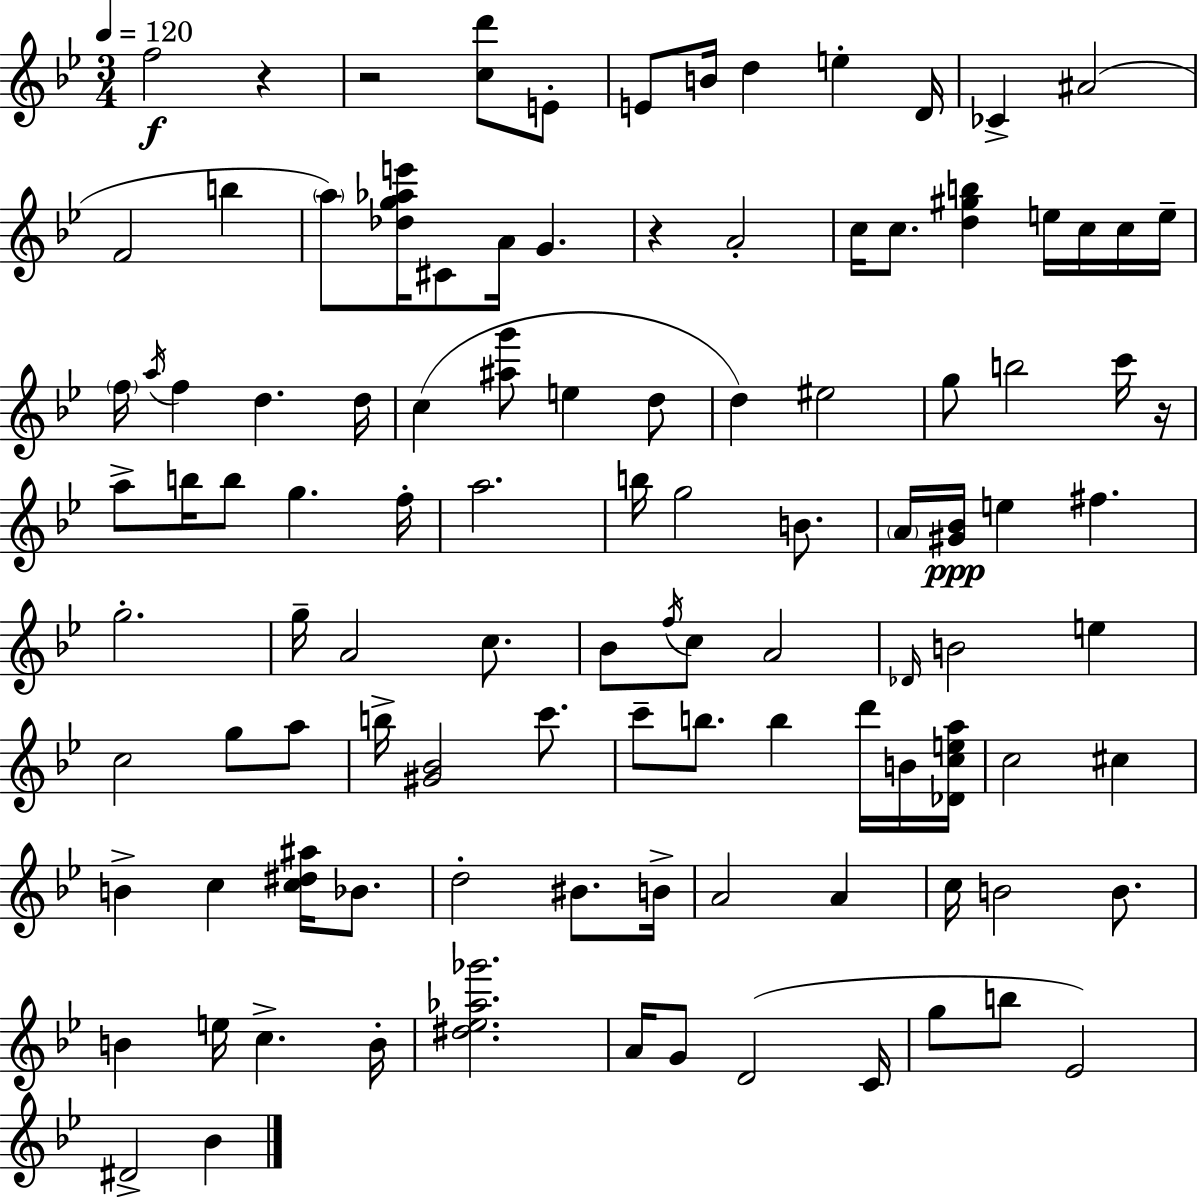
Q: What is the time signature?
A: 3/4